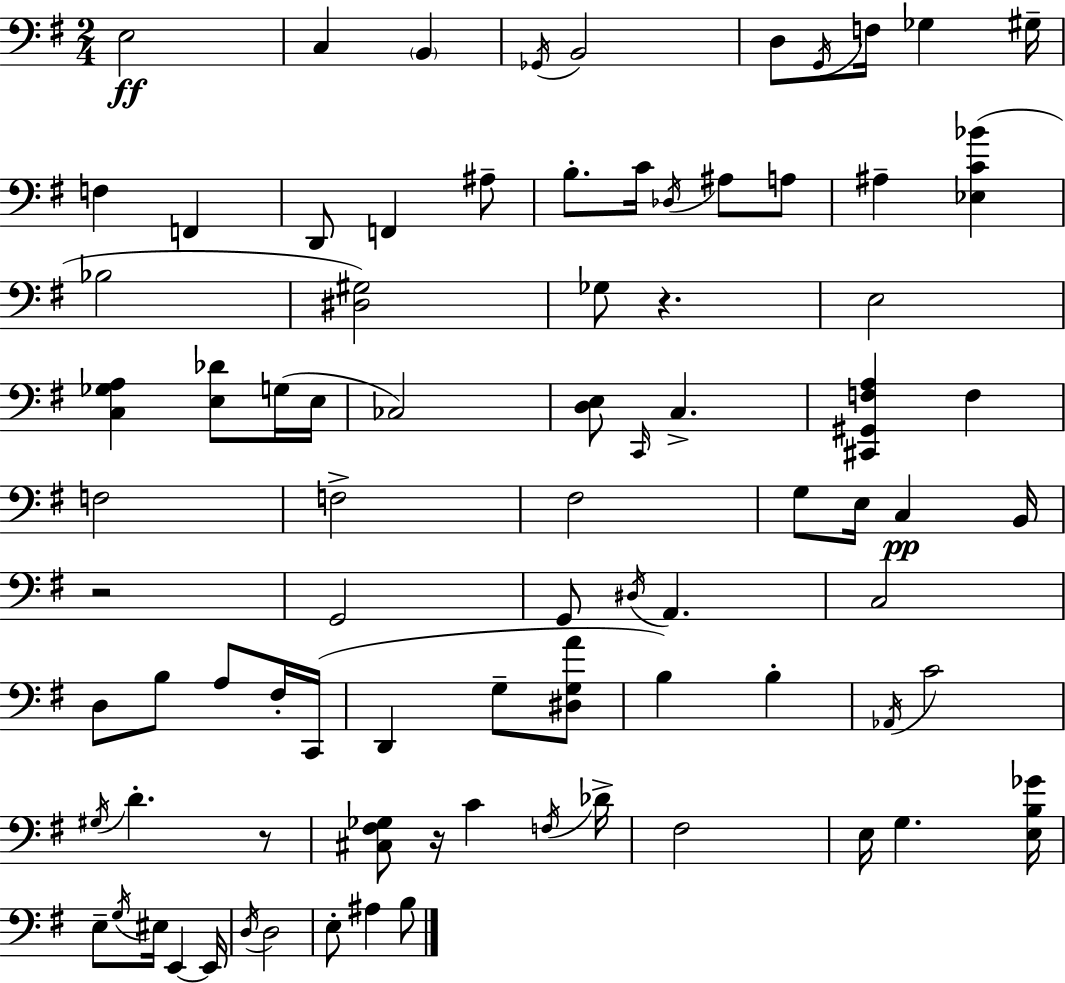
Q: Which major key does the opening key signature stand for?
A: G major